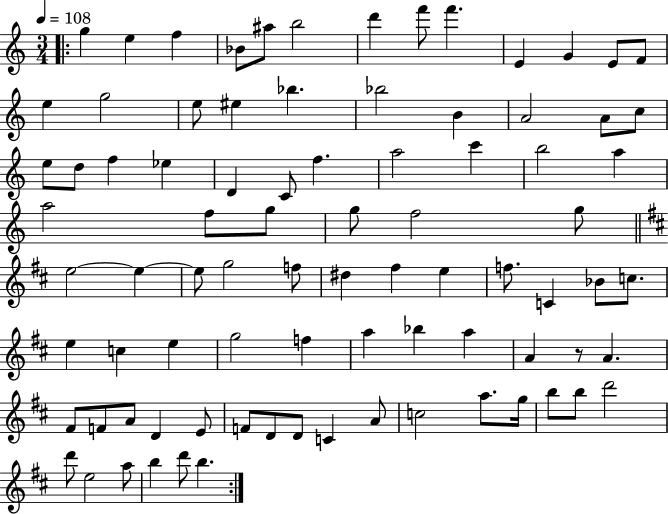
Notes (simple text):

G5/q E5/q F5/q Bb4/e A#5/e B5/h D6/q F6/e F6/q. E4/q G4/q E4/e F4/e E5/q G5/h E5/e E#5/q Bb5/q. Bb5/h B4/q A4/h A4/e C5/e E5/e D5/e F5/q Eb5/q D4/q C4/e F5/q. A5/h C6/q B5/h A5/q A5/h F5/e G5/e G5/e F5/h G5/e E5/h E5/q E5/e G5/h F5/e D#5/q F#5/q E5/q F5/e. C4/q Bb4/e C5/e. E5/q C5/q E5/q G5/h F5/q A5/q Bb5/q A5/q A4/q R/e A4/q. F#4/e F4/e A4/e D4/q E4/e F4/e D4/e D4/e C4/q A4/e C5/h A5/e. G5/s B5/e B5/e D6/h D6/e E5/h A5/e B5/q D6/e B5/q.